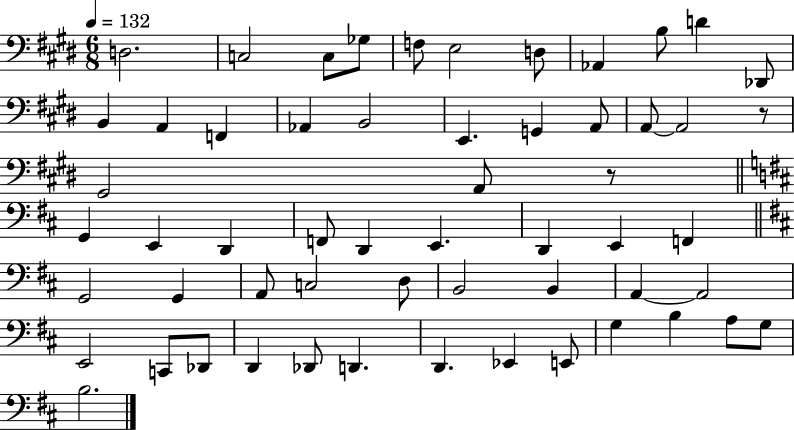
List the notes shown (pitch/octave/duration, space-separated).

D3/h. C3/h C3/e Gb3/e F3/e E3/h D3/e Ab2/q B3/e D4/q Db2/e B2/q A2/q F2/q Ab2/q B2/h E2/q. G2/q A2/e A2/e A2/h R/e G#2/h A2/e R/e G2/q E2/q D2/q F2/e D2/q E2/q. D2/q E2/q F2/q G2/h G2/q A2/e C3/h D3/e B2/h B2/q A2/q A2/h E2/h C2/e Db2/e D2/q Db2/e D2/q. D2/q. Eb2/q E2/e G3/q B3/q A3/e G3/e B3/h.